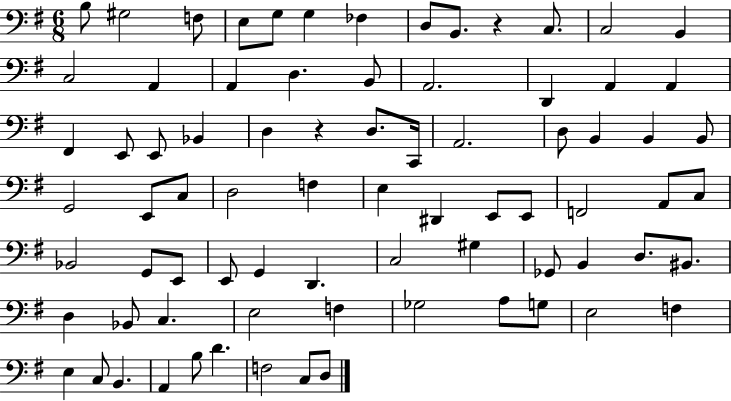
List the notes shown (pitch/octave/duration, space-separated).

B3/e G#3/h F3/e E3/e G3/e G3/q Fb3/q D3/e B2/e. R/q C3/e. C3/h B2/q C3/h A2/q A2/q D3/q. B2/e A2/h. D2/q A2/q A2/q F#2/q E2/e E2/e Bb2/q D3/q R/q D3/e. C2/s A2/h. D3/e B2/q B2/q B2/e G2/h E2/e C3/e D3/h F3/q E3/q D#2/q E2/e E2/e F2/h A2/e C3/e Bb2/h G2/e E2/e E2/e G2/q D2/q. C3/h G#3/q Gb2/e B2/q D3/e. B#2/e. D3/q Bb2/e C3/q. E3/h F3/q Gb3/h A3/e G3/e E3/h F3/q E3/q C3/e B2/q. A2/q B3/e D4/q. F3/h C3/e D3/e